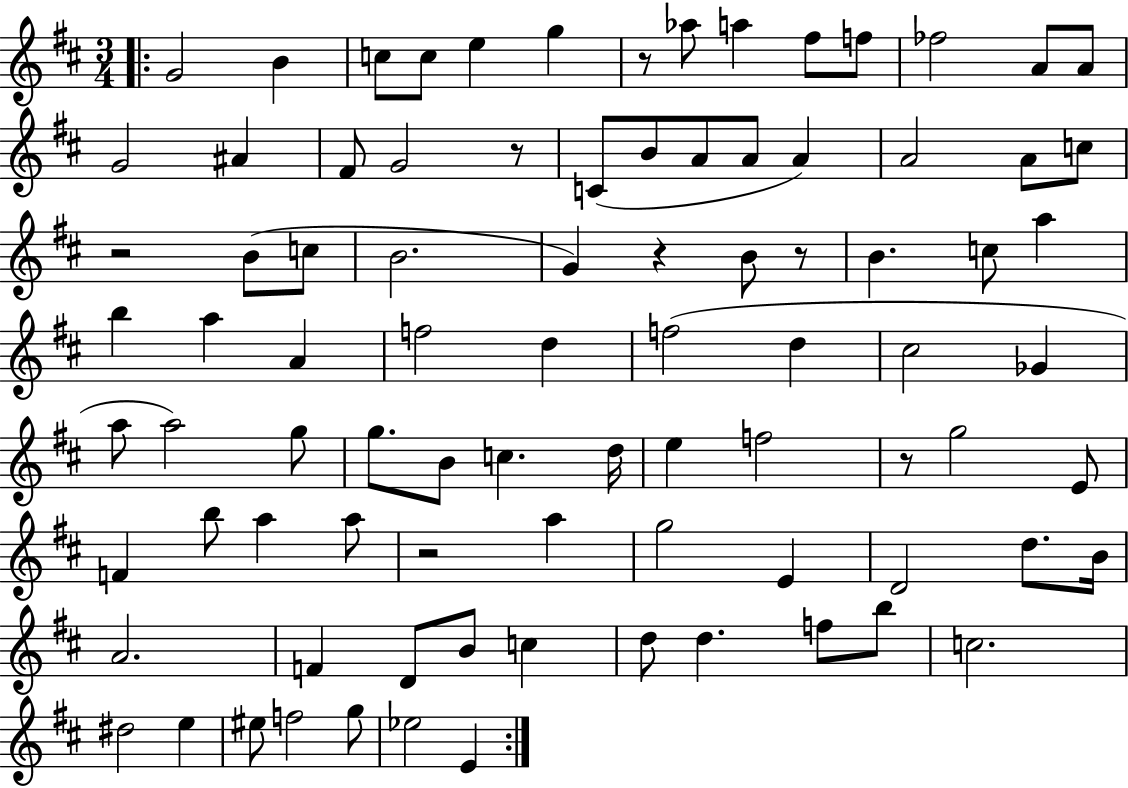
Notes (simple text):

G4/h B4/q C5/e C5/e E5/q G5/q R/e Ab5/e A5/q F#5/e F5/e Fb5/h A4/e A4/e G4/h A#4/q F#4/e G4/h R/e C4/e B4/e A4/e A4/e A4/q A4/h A4/e C5/e R/h B4/e C5/e B4/h. G4/q R/q B4/e R/e B4/q. C5/e A5/q B5/q A5/q A4/q F5/h D5/q F5/h D5/q C#5/h Gb4/q A5/e A5/h G5/e G5/e. B4/e C5/q. D5/s E5/q F5/h R/e G5/h E4/e F4/q B5/e A5/q A5/e R/h A5/q G5/h E4/q D4/h D5/e. B4/s A4/h. F4/q D4/e B4/e C5/q D5/e D5/q. F5/e B5/e C5/h. D#5/h E5/q E#5/e F5/h G5/e Eb5/h E4/q